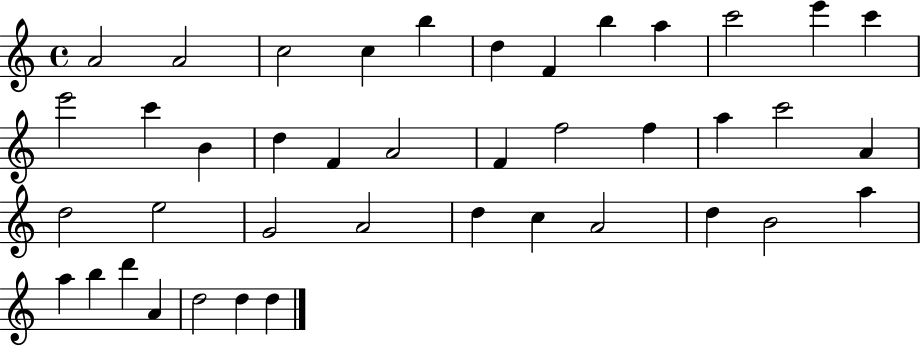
{
  \clef treble
  \time 4/4
  \defaultTimeSignature
  \key c \major
  a'2 a'2 | c''2 c''4 b''4 | d''4 f'4 b''4 a''4 | c'''2 e'''4 c'''4 | \break e'''2 c'''4 b'4 | d''4 f'4 a'2 | f'4 f''2 f''4 | a''4 c'''2 a'4 | \break d''2 e''2 | g'2 a'2 | d''4 c''4 a'2 | d''4 b'2 a''4 | \break a''4 b''4 d'''4 a'4 | d''2 d''4 d''4 | \bar "|."
}